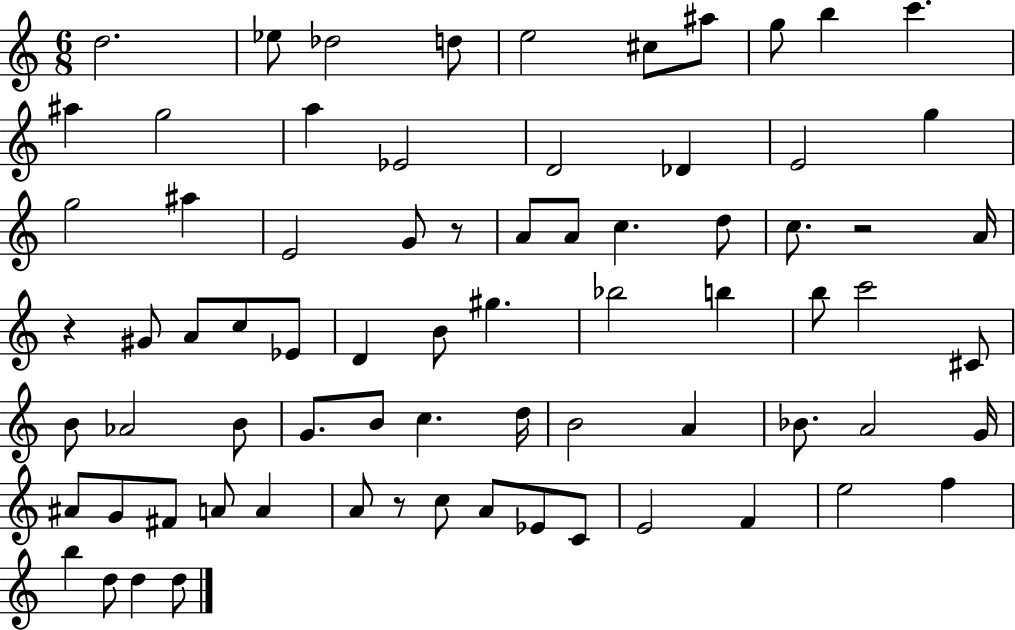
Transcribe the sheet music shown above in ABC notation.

X:1
T:
M:6/8
L:1/8
K:C
d6 | _e _d4 =d | e4 ^c ^a | g b2 c'3 |
^a2 g4 | a2 _E4 | D4 _D2 | E4 g2 |
g4 ^a2 | E4 G z | A A c3 d | c3/2 z4 A/2 |
z2 ^G A c _E | D2 B ^g3 | _b4 =b2 | b c'4 ^C |
B _A4 B | G3/2 B c3 d/2 | B4 A2 | _B3/2 A4 G/2 |
^A G ^F =A =A2 | A z c A _E C | E4 F2 | e4 f2 |
b2 d d2 d |]